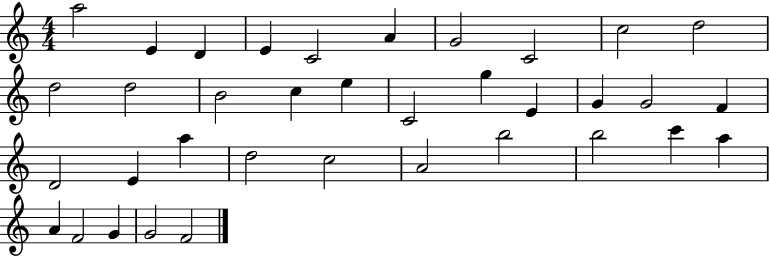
{
  \clef treble
  \numericTimeSignature
  \time 4/4
  \key c \major
  a''2 e'4 d'4 | e'4 c'2 a'4 | g'2 c'2 | c''2 d''2 | \break d''2 d''2 | b'2 c''4 e''4 | c'2 g''4 e'4 | g'4 g'2 f'4 | \break d'2 e'4 a''4 | d''2 c''2 | a'2 b''2 | b''2 c'''4 a''4 | \break a'4 f'2 g'4 | g'2 f'2 | \bar "|."
}